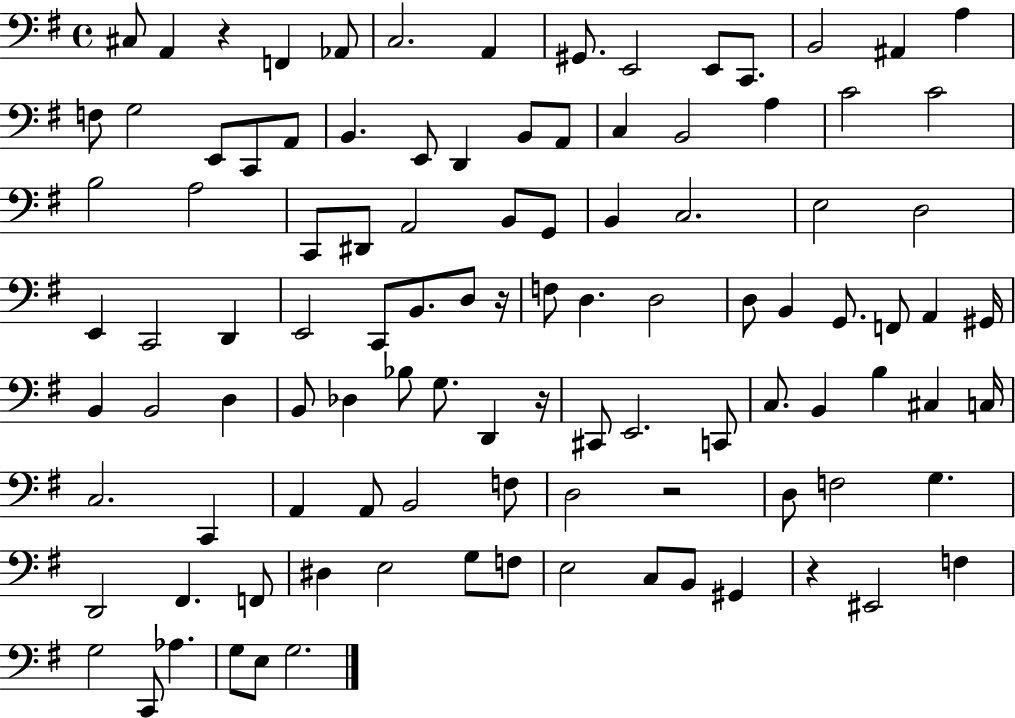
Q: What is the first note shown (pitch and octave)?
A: C#3